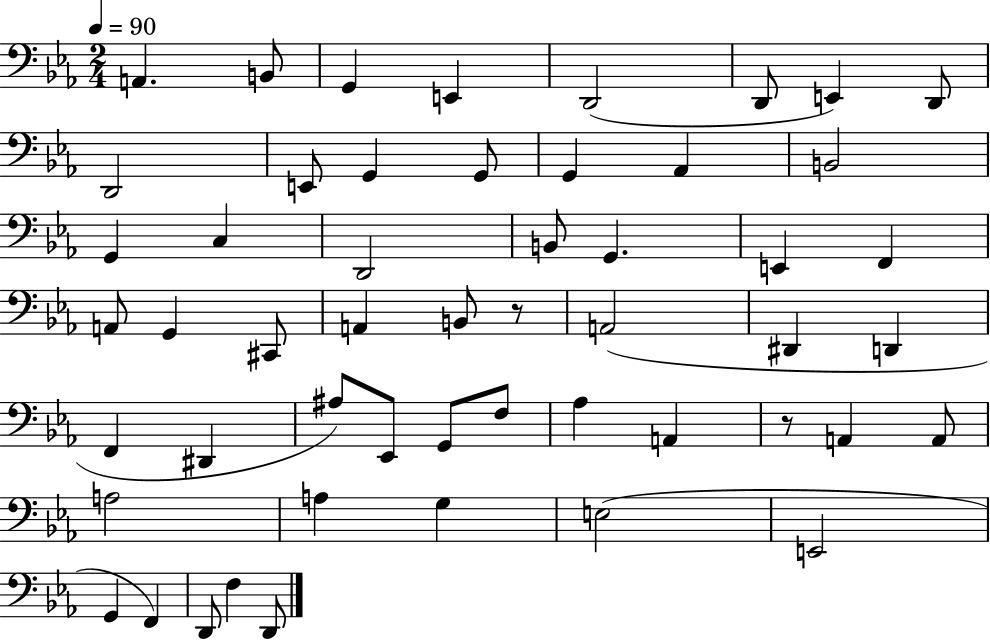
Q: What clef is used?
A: bass